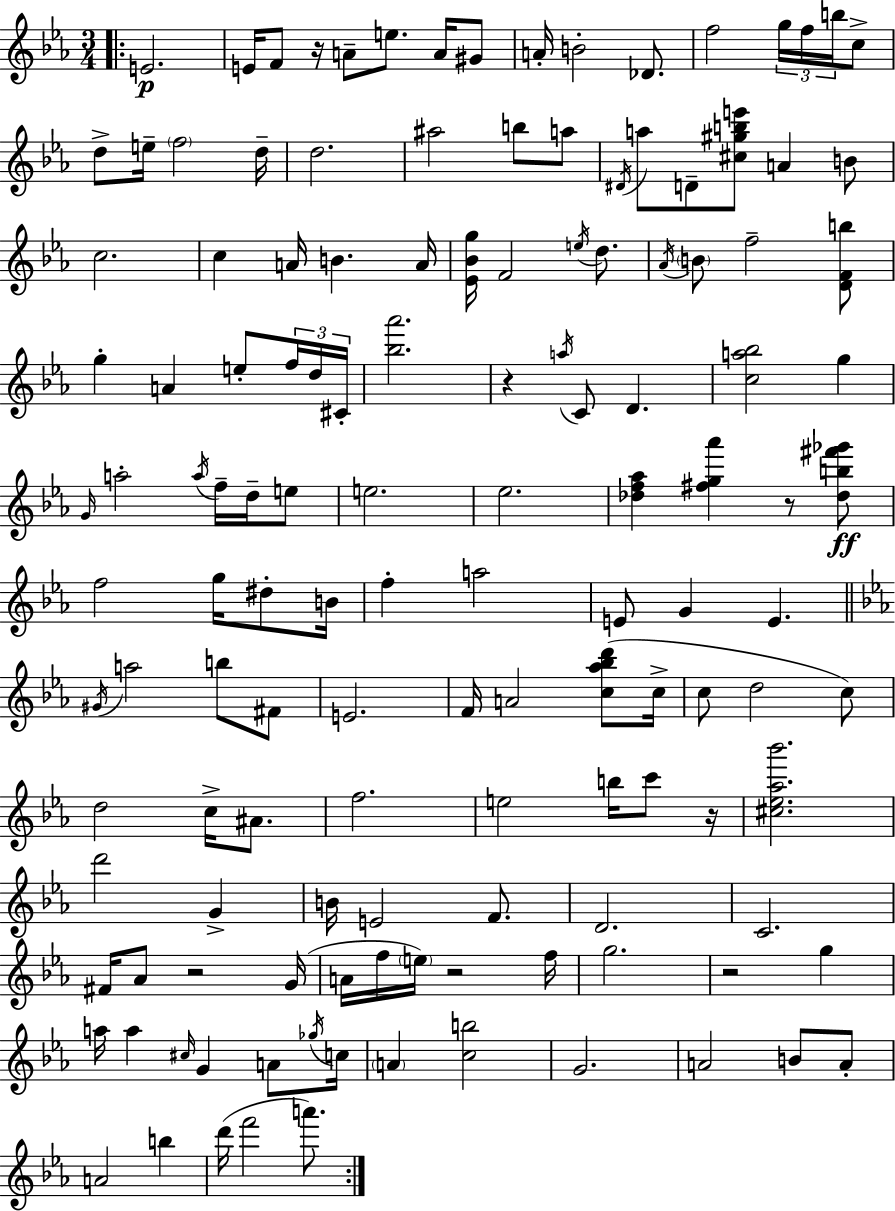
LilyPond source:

{
  \clef treble
  \numericTimeSignature
  \time 3/4
  \key ees \major
  \repeat volta 2 { \bar ".|:" e'2.\p | e'16 f'8 r16 a'8-- e''8. a'16 gis'8 | a'16-. b'2-. des'8. | f''2 \tuplet 3/2 { g''16 f''16 b''16 } c''8-> | \break d''8-> e''16-- \parenthesize f''2 d''16-- | d''2. | ais''2 b''8 a''8 | \acciaccatura { dis'16 } a''8 d'8-- <cis'' gis'' b'' e'''>8 a'4 b'8 | \break c''2. | c''4 a'16 b'4. a'16 | <ees' bes' g''>16 f'2 \acciaccatura { e''16 } d''8. | \acciaccatura { aes'16 } \parenthesize b'8 f''2-- <d' f' b''>8 | \break g''4-. a'4 e''8-. \tuplet 3/2 { f''16 d''16 cis'16-. } | <bes'' aes'''>2. | r4 \acciaccatura { a''16 } c'8 d'4. | <c'' a'' bes''>2 g''4 | \break \grace { g'16 } a''2-. \acciaccatura { a''16 } f''16-- d''16-- e''8 | e''2. | ees''2. | <des'' f'' aes''>4 <fis'' g'' aes'''>4 r8 <des'' b'' fis''' ges'''>8\ff | \break f''2 g''16 dis''8-. b'16 | f''4-. a''2 | e'8 g'4 e'4. | \bar "||" \break \key c \minor \acciaccatura { gis'16 } a''2 b''8 fis'8 | e'2. | f'16 a'2 <c'' aes'' bes'' d'''>8( c''16-> | c''8 d''2 c''8) | \break d''2 c''16-> ais'8. | f''2. | e''2 b''16 c'''8 r16 | <cis'' ees'' aes'' bes'''>2. | \break d'''2 g'4-> | b'16 e'2 f'8. | d'2. | c'2. | \break fis'16 aes'8 r2 g'16( | a'16 f''16 \parenthesize e''16) r2 f''16 | g''2. | r2 g''4 | \break a''16 a''4 \grace { cis''16 } g'4 a'8 \acciaccatura { ges''16 } c''16 | \parenthesize a'4 <c'' b''>2 | g'2. | a'2 b'8 a'8-. | \break a'2 b''4 | d'''16( f'''2 a'''8.) | }
}